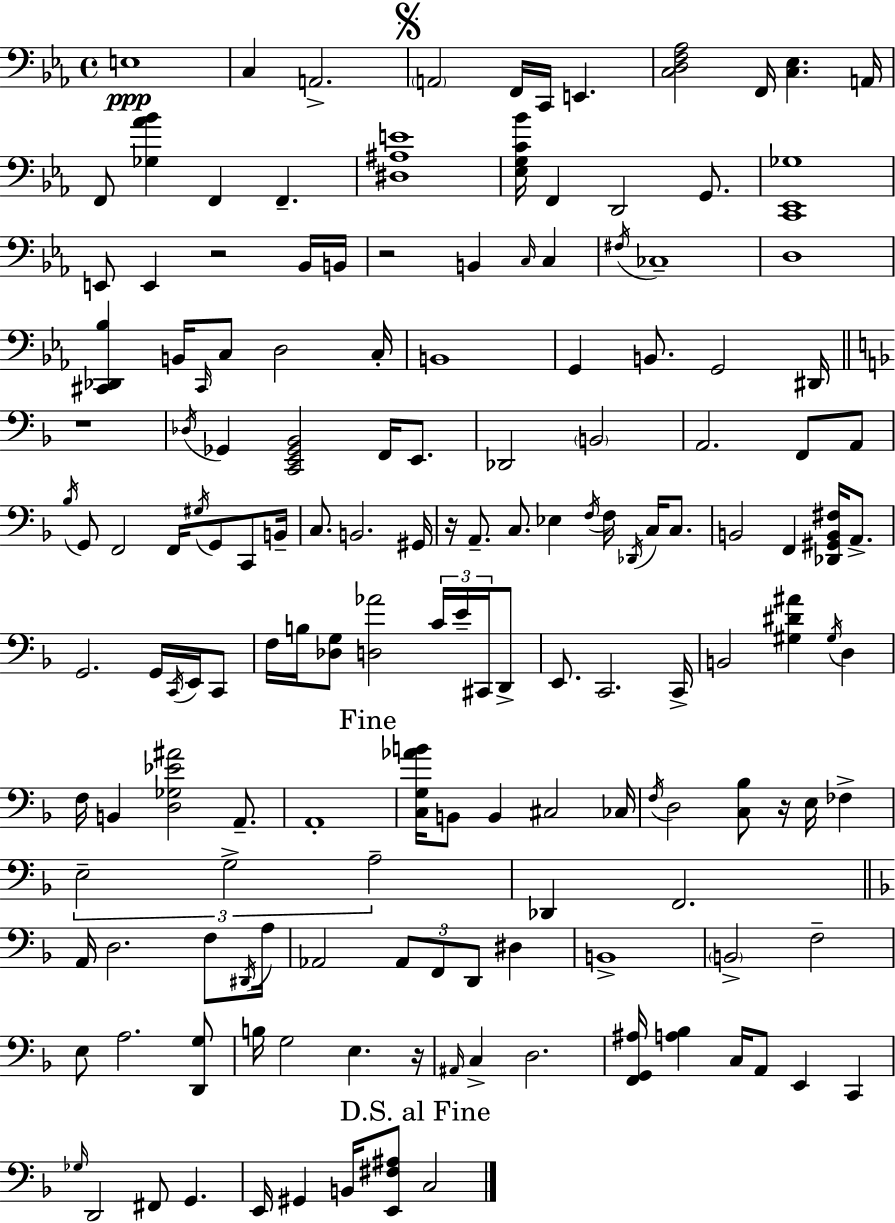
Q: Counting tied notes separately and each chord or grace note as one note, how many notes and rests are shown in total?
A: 158